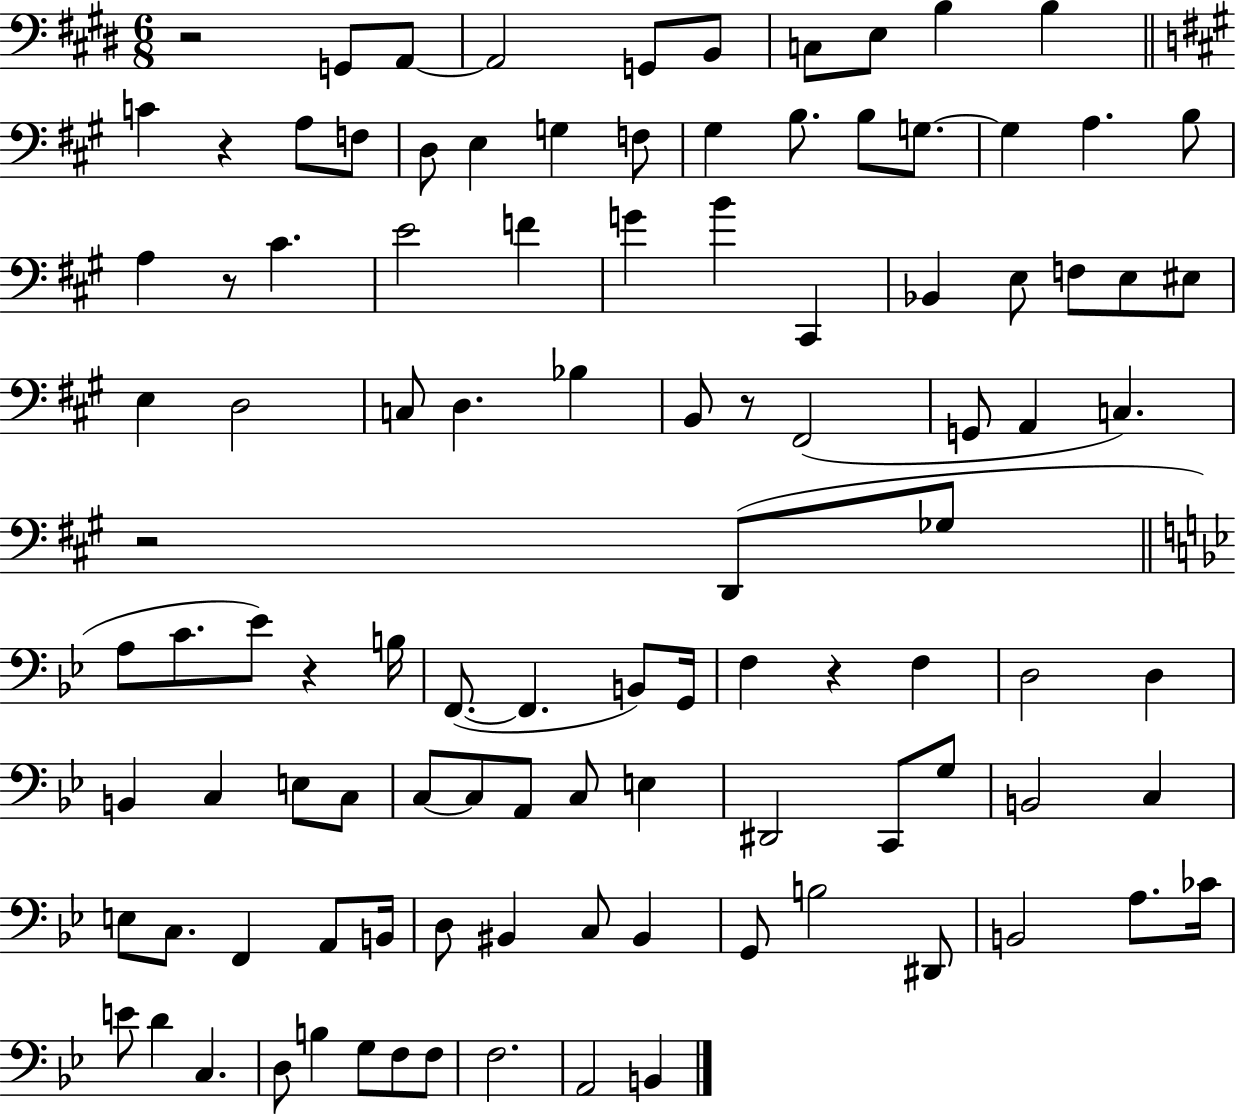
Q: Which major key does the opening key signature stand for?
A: E major